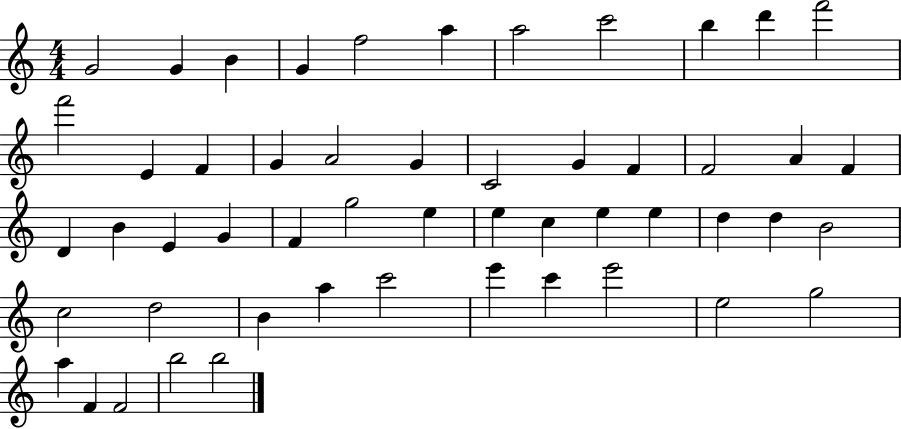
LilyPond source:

{
  \clef treble
  \numericTimeSignature
  \time 4/4
  \key c \major
  g'2 g'4 b'4 | g'4 f''2 a''4 | a''2 c'''2 | b''4 d'''4 f'''2 | \break f'''2 e'4 f'4 | g'4 a'2 g'4 | c'2 g'4 f'4 | f'2 a'4 f'4 | \break d'4 b'4 e'4 g'4 | f'4 g''2 e''4 | e''4 c''4 e''4 e''4 | d''4 d''4 b'2 | \break c''2 d''2 | b'4 a''4 c'''2 | e'''4 c'''4 e'''2 | e''2 g''2 | \break a''4 f'4 f'2 | b''2 b''2 | \bar "|."
}